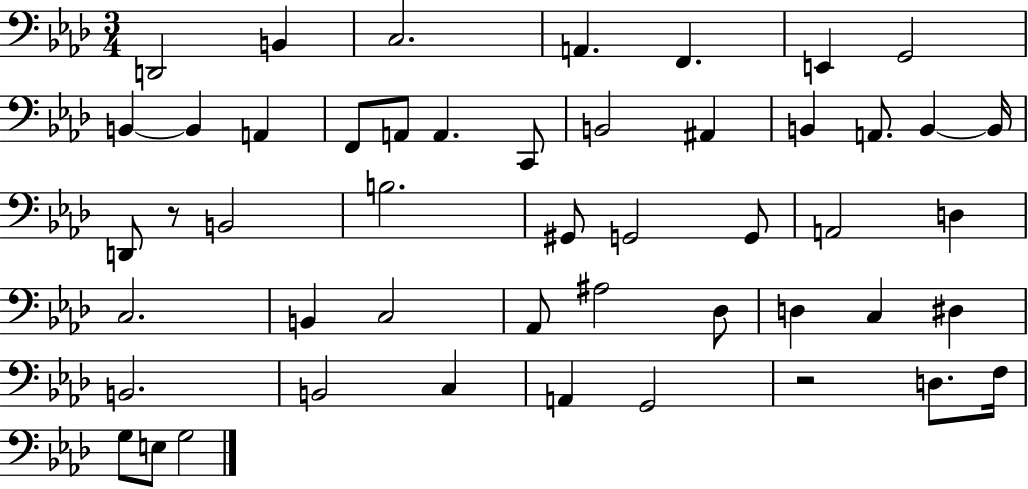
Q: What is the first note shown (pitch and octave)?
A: D2